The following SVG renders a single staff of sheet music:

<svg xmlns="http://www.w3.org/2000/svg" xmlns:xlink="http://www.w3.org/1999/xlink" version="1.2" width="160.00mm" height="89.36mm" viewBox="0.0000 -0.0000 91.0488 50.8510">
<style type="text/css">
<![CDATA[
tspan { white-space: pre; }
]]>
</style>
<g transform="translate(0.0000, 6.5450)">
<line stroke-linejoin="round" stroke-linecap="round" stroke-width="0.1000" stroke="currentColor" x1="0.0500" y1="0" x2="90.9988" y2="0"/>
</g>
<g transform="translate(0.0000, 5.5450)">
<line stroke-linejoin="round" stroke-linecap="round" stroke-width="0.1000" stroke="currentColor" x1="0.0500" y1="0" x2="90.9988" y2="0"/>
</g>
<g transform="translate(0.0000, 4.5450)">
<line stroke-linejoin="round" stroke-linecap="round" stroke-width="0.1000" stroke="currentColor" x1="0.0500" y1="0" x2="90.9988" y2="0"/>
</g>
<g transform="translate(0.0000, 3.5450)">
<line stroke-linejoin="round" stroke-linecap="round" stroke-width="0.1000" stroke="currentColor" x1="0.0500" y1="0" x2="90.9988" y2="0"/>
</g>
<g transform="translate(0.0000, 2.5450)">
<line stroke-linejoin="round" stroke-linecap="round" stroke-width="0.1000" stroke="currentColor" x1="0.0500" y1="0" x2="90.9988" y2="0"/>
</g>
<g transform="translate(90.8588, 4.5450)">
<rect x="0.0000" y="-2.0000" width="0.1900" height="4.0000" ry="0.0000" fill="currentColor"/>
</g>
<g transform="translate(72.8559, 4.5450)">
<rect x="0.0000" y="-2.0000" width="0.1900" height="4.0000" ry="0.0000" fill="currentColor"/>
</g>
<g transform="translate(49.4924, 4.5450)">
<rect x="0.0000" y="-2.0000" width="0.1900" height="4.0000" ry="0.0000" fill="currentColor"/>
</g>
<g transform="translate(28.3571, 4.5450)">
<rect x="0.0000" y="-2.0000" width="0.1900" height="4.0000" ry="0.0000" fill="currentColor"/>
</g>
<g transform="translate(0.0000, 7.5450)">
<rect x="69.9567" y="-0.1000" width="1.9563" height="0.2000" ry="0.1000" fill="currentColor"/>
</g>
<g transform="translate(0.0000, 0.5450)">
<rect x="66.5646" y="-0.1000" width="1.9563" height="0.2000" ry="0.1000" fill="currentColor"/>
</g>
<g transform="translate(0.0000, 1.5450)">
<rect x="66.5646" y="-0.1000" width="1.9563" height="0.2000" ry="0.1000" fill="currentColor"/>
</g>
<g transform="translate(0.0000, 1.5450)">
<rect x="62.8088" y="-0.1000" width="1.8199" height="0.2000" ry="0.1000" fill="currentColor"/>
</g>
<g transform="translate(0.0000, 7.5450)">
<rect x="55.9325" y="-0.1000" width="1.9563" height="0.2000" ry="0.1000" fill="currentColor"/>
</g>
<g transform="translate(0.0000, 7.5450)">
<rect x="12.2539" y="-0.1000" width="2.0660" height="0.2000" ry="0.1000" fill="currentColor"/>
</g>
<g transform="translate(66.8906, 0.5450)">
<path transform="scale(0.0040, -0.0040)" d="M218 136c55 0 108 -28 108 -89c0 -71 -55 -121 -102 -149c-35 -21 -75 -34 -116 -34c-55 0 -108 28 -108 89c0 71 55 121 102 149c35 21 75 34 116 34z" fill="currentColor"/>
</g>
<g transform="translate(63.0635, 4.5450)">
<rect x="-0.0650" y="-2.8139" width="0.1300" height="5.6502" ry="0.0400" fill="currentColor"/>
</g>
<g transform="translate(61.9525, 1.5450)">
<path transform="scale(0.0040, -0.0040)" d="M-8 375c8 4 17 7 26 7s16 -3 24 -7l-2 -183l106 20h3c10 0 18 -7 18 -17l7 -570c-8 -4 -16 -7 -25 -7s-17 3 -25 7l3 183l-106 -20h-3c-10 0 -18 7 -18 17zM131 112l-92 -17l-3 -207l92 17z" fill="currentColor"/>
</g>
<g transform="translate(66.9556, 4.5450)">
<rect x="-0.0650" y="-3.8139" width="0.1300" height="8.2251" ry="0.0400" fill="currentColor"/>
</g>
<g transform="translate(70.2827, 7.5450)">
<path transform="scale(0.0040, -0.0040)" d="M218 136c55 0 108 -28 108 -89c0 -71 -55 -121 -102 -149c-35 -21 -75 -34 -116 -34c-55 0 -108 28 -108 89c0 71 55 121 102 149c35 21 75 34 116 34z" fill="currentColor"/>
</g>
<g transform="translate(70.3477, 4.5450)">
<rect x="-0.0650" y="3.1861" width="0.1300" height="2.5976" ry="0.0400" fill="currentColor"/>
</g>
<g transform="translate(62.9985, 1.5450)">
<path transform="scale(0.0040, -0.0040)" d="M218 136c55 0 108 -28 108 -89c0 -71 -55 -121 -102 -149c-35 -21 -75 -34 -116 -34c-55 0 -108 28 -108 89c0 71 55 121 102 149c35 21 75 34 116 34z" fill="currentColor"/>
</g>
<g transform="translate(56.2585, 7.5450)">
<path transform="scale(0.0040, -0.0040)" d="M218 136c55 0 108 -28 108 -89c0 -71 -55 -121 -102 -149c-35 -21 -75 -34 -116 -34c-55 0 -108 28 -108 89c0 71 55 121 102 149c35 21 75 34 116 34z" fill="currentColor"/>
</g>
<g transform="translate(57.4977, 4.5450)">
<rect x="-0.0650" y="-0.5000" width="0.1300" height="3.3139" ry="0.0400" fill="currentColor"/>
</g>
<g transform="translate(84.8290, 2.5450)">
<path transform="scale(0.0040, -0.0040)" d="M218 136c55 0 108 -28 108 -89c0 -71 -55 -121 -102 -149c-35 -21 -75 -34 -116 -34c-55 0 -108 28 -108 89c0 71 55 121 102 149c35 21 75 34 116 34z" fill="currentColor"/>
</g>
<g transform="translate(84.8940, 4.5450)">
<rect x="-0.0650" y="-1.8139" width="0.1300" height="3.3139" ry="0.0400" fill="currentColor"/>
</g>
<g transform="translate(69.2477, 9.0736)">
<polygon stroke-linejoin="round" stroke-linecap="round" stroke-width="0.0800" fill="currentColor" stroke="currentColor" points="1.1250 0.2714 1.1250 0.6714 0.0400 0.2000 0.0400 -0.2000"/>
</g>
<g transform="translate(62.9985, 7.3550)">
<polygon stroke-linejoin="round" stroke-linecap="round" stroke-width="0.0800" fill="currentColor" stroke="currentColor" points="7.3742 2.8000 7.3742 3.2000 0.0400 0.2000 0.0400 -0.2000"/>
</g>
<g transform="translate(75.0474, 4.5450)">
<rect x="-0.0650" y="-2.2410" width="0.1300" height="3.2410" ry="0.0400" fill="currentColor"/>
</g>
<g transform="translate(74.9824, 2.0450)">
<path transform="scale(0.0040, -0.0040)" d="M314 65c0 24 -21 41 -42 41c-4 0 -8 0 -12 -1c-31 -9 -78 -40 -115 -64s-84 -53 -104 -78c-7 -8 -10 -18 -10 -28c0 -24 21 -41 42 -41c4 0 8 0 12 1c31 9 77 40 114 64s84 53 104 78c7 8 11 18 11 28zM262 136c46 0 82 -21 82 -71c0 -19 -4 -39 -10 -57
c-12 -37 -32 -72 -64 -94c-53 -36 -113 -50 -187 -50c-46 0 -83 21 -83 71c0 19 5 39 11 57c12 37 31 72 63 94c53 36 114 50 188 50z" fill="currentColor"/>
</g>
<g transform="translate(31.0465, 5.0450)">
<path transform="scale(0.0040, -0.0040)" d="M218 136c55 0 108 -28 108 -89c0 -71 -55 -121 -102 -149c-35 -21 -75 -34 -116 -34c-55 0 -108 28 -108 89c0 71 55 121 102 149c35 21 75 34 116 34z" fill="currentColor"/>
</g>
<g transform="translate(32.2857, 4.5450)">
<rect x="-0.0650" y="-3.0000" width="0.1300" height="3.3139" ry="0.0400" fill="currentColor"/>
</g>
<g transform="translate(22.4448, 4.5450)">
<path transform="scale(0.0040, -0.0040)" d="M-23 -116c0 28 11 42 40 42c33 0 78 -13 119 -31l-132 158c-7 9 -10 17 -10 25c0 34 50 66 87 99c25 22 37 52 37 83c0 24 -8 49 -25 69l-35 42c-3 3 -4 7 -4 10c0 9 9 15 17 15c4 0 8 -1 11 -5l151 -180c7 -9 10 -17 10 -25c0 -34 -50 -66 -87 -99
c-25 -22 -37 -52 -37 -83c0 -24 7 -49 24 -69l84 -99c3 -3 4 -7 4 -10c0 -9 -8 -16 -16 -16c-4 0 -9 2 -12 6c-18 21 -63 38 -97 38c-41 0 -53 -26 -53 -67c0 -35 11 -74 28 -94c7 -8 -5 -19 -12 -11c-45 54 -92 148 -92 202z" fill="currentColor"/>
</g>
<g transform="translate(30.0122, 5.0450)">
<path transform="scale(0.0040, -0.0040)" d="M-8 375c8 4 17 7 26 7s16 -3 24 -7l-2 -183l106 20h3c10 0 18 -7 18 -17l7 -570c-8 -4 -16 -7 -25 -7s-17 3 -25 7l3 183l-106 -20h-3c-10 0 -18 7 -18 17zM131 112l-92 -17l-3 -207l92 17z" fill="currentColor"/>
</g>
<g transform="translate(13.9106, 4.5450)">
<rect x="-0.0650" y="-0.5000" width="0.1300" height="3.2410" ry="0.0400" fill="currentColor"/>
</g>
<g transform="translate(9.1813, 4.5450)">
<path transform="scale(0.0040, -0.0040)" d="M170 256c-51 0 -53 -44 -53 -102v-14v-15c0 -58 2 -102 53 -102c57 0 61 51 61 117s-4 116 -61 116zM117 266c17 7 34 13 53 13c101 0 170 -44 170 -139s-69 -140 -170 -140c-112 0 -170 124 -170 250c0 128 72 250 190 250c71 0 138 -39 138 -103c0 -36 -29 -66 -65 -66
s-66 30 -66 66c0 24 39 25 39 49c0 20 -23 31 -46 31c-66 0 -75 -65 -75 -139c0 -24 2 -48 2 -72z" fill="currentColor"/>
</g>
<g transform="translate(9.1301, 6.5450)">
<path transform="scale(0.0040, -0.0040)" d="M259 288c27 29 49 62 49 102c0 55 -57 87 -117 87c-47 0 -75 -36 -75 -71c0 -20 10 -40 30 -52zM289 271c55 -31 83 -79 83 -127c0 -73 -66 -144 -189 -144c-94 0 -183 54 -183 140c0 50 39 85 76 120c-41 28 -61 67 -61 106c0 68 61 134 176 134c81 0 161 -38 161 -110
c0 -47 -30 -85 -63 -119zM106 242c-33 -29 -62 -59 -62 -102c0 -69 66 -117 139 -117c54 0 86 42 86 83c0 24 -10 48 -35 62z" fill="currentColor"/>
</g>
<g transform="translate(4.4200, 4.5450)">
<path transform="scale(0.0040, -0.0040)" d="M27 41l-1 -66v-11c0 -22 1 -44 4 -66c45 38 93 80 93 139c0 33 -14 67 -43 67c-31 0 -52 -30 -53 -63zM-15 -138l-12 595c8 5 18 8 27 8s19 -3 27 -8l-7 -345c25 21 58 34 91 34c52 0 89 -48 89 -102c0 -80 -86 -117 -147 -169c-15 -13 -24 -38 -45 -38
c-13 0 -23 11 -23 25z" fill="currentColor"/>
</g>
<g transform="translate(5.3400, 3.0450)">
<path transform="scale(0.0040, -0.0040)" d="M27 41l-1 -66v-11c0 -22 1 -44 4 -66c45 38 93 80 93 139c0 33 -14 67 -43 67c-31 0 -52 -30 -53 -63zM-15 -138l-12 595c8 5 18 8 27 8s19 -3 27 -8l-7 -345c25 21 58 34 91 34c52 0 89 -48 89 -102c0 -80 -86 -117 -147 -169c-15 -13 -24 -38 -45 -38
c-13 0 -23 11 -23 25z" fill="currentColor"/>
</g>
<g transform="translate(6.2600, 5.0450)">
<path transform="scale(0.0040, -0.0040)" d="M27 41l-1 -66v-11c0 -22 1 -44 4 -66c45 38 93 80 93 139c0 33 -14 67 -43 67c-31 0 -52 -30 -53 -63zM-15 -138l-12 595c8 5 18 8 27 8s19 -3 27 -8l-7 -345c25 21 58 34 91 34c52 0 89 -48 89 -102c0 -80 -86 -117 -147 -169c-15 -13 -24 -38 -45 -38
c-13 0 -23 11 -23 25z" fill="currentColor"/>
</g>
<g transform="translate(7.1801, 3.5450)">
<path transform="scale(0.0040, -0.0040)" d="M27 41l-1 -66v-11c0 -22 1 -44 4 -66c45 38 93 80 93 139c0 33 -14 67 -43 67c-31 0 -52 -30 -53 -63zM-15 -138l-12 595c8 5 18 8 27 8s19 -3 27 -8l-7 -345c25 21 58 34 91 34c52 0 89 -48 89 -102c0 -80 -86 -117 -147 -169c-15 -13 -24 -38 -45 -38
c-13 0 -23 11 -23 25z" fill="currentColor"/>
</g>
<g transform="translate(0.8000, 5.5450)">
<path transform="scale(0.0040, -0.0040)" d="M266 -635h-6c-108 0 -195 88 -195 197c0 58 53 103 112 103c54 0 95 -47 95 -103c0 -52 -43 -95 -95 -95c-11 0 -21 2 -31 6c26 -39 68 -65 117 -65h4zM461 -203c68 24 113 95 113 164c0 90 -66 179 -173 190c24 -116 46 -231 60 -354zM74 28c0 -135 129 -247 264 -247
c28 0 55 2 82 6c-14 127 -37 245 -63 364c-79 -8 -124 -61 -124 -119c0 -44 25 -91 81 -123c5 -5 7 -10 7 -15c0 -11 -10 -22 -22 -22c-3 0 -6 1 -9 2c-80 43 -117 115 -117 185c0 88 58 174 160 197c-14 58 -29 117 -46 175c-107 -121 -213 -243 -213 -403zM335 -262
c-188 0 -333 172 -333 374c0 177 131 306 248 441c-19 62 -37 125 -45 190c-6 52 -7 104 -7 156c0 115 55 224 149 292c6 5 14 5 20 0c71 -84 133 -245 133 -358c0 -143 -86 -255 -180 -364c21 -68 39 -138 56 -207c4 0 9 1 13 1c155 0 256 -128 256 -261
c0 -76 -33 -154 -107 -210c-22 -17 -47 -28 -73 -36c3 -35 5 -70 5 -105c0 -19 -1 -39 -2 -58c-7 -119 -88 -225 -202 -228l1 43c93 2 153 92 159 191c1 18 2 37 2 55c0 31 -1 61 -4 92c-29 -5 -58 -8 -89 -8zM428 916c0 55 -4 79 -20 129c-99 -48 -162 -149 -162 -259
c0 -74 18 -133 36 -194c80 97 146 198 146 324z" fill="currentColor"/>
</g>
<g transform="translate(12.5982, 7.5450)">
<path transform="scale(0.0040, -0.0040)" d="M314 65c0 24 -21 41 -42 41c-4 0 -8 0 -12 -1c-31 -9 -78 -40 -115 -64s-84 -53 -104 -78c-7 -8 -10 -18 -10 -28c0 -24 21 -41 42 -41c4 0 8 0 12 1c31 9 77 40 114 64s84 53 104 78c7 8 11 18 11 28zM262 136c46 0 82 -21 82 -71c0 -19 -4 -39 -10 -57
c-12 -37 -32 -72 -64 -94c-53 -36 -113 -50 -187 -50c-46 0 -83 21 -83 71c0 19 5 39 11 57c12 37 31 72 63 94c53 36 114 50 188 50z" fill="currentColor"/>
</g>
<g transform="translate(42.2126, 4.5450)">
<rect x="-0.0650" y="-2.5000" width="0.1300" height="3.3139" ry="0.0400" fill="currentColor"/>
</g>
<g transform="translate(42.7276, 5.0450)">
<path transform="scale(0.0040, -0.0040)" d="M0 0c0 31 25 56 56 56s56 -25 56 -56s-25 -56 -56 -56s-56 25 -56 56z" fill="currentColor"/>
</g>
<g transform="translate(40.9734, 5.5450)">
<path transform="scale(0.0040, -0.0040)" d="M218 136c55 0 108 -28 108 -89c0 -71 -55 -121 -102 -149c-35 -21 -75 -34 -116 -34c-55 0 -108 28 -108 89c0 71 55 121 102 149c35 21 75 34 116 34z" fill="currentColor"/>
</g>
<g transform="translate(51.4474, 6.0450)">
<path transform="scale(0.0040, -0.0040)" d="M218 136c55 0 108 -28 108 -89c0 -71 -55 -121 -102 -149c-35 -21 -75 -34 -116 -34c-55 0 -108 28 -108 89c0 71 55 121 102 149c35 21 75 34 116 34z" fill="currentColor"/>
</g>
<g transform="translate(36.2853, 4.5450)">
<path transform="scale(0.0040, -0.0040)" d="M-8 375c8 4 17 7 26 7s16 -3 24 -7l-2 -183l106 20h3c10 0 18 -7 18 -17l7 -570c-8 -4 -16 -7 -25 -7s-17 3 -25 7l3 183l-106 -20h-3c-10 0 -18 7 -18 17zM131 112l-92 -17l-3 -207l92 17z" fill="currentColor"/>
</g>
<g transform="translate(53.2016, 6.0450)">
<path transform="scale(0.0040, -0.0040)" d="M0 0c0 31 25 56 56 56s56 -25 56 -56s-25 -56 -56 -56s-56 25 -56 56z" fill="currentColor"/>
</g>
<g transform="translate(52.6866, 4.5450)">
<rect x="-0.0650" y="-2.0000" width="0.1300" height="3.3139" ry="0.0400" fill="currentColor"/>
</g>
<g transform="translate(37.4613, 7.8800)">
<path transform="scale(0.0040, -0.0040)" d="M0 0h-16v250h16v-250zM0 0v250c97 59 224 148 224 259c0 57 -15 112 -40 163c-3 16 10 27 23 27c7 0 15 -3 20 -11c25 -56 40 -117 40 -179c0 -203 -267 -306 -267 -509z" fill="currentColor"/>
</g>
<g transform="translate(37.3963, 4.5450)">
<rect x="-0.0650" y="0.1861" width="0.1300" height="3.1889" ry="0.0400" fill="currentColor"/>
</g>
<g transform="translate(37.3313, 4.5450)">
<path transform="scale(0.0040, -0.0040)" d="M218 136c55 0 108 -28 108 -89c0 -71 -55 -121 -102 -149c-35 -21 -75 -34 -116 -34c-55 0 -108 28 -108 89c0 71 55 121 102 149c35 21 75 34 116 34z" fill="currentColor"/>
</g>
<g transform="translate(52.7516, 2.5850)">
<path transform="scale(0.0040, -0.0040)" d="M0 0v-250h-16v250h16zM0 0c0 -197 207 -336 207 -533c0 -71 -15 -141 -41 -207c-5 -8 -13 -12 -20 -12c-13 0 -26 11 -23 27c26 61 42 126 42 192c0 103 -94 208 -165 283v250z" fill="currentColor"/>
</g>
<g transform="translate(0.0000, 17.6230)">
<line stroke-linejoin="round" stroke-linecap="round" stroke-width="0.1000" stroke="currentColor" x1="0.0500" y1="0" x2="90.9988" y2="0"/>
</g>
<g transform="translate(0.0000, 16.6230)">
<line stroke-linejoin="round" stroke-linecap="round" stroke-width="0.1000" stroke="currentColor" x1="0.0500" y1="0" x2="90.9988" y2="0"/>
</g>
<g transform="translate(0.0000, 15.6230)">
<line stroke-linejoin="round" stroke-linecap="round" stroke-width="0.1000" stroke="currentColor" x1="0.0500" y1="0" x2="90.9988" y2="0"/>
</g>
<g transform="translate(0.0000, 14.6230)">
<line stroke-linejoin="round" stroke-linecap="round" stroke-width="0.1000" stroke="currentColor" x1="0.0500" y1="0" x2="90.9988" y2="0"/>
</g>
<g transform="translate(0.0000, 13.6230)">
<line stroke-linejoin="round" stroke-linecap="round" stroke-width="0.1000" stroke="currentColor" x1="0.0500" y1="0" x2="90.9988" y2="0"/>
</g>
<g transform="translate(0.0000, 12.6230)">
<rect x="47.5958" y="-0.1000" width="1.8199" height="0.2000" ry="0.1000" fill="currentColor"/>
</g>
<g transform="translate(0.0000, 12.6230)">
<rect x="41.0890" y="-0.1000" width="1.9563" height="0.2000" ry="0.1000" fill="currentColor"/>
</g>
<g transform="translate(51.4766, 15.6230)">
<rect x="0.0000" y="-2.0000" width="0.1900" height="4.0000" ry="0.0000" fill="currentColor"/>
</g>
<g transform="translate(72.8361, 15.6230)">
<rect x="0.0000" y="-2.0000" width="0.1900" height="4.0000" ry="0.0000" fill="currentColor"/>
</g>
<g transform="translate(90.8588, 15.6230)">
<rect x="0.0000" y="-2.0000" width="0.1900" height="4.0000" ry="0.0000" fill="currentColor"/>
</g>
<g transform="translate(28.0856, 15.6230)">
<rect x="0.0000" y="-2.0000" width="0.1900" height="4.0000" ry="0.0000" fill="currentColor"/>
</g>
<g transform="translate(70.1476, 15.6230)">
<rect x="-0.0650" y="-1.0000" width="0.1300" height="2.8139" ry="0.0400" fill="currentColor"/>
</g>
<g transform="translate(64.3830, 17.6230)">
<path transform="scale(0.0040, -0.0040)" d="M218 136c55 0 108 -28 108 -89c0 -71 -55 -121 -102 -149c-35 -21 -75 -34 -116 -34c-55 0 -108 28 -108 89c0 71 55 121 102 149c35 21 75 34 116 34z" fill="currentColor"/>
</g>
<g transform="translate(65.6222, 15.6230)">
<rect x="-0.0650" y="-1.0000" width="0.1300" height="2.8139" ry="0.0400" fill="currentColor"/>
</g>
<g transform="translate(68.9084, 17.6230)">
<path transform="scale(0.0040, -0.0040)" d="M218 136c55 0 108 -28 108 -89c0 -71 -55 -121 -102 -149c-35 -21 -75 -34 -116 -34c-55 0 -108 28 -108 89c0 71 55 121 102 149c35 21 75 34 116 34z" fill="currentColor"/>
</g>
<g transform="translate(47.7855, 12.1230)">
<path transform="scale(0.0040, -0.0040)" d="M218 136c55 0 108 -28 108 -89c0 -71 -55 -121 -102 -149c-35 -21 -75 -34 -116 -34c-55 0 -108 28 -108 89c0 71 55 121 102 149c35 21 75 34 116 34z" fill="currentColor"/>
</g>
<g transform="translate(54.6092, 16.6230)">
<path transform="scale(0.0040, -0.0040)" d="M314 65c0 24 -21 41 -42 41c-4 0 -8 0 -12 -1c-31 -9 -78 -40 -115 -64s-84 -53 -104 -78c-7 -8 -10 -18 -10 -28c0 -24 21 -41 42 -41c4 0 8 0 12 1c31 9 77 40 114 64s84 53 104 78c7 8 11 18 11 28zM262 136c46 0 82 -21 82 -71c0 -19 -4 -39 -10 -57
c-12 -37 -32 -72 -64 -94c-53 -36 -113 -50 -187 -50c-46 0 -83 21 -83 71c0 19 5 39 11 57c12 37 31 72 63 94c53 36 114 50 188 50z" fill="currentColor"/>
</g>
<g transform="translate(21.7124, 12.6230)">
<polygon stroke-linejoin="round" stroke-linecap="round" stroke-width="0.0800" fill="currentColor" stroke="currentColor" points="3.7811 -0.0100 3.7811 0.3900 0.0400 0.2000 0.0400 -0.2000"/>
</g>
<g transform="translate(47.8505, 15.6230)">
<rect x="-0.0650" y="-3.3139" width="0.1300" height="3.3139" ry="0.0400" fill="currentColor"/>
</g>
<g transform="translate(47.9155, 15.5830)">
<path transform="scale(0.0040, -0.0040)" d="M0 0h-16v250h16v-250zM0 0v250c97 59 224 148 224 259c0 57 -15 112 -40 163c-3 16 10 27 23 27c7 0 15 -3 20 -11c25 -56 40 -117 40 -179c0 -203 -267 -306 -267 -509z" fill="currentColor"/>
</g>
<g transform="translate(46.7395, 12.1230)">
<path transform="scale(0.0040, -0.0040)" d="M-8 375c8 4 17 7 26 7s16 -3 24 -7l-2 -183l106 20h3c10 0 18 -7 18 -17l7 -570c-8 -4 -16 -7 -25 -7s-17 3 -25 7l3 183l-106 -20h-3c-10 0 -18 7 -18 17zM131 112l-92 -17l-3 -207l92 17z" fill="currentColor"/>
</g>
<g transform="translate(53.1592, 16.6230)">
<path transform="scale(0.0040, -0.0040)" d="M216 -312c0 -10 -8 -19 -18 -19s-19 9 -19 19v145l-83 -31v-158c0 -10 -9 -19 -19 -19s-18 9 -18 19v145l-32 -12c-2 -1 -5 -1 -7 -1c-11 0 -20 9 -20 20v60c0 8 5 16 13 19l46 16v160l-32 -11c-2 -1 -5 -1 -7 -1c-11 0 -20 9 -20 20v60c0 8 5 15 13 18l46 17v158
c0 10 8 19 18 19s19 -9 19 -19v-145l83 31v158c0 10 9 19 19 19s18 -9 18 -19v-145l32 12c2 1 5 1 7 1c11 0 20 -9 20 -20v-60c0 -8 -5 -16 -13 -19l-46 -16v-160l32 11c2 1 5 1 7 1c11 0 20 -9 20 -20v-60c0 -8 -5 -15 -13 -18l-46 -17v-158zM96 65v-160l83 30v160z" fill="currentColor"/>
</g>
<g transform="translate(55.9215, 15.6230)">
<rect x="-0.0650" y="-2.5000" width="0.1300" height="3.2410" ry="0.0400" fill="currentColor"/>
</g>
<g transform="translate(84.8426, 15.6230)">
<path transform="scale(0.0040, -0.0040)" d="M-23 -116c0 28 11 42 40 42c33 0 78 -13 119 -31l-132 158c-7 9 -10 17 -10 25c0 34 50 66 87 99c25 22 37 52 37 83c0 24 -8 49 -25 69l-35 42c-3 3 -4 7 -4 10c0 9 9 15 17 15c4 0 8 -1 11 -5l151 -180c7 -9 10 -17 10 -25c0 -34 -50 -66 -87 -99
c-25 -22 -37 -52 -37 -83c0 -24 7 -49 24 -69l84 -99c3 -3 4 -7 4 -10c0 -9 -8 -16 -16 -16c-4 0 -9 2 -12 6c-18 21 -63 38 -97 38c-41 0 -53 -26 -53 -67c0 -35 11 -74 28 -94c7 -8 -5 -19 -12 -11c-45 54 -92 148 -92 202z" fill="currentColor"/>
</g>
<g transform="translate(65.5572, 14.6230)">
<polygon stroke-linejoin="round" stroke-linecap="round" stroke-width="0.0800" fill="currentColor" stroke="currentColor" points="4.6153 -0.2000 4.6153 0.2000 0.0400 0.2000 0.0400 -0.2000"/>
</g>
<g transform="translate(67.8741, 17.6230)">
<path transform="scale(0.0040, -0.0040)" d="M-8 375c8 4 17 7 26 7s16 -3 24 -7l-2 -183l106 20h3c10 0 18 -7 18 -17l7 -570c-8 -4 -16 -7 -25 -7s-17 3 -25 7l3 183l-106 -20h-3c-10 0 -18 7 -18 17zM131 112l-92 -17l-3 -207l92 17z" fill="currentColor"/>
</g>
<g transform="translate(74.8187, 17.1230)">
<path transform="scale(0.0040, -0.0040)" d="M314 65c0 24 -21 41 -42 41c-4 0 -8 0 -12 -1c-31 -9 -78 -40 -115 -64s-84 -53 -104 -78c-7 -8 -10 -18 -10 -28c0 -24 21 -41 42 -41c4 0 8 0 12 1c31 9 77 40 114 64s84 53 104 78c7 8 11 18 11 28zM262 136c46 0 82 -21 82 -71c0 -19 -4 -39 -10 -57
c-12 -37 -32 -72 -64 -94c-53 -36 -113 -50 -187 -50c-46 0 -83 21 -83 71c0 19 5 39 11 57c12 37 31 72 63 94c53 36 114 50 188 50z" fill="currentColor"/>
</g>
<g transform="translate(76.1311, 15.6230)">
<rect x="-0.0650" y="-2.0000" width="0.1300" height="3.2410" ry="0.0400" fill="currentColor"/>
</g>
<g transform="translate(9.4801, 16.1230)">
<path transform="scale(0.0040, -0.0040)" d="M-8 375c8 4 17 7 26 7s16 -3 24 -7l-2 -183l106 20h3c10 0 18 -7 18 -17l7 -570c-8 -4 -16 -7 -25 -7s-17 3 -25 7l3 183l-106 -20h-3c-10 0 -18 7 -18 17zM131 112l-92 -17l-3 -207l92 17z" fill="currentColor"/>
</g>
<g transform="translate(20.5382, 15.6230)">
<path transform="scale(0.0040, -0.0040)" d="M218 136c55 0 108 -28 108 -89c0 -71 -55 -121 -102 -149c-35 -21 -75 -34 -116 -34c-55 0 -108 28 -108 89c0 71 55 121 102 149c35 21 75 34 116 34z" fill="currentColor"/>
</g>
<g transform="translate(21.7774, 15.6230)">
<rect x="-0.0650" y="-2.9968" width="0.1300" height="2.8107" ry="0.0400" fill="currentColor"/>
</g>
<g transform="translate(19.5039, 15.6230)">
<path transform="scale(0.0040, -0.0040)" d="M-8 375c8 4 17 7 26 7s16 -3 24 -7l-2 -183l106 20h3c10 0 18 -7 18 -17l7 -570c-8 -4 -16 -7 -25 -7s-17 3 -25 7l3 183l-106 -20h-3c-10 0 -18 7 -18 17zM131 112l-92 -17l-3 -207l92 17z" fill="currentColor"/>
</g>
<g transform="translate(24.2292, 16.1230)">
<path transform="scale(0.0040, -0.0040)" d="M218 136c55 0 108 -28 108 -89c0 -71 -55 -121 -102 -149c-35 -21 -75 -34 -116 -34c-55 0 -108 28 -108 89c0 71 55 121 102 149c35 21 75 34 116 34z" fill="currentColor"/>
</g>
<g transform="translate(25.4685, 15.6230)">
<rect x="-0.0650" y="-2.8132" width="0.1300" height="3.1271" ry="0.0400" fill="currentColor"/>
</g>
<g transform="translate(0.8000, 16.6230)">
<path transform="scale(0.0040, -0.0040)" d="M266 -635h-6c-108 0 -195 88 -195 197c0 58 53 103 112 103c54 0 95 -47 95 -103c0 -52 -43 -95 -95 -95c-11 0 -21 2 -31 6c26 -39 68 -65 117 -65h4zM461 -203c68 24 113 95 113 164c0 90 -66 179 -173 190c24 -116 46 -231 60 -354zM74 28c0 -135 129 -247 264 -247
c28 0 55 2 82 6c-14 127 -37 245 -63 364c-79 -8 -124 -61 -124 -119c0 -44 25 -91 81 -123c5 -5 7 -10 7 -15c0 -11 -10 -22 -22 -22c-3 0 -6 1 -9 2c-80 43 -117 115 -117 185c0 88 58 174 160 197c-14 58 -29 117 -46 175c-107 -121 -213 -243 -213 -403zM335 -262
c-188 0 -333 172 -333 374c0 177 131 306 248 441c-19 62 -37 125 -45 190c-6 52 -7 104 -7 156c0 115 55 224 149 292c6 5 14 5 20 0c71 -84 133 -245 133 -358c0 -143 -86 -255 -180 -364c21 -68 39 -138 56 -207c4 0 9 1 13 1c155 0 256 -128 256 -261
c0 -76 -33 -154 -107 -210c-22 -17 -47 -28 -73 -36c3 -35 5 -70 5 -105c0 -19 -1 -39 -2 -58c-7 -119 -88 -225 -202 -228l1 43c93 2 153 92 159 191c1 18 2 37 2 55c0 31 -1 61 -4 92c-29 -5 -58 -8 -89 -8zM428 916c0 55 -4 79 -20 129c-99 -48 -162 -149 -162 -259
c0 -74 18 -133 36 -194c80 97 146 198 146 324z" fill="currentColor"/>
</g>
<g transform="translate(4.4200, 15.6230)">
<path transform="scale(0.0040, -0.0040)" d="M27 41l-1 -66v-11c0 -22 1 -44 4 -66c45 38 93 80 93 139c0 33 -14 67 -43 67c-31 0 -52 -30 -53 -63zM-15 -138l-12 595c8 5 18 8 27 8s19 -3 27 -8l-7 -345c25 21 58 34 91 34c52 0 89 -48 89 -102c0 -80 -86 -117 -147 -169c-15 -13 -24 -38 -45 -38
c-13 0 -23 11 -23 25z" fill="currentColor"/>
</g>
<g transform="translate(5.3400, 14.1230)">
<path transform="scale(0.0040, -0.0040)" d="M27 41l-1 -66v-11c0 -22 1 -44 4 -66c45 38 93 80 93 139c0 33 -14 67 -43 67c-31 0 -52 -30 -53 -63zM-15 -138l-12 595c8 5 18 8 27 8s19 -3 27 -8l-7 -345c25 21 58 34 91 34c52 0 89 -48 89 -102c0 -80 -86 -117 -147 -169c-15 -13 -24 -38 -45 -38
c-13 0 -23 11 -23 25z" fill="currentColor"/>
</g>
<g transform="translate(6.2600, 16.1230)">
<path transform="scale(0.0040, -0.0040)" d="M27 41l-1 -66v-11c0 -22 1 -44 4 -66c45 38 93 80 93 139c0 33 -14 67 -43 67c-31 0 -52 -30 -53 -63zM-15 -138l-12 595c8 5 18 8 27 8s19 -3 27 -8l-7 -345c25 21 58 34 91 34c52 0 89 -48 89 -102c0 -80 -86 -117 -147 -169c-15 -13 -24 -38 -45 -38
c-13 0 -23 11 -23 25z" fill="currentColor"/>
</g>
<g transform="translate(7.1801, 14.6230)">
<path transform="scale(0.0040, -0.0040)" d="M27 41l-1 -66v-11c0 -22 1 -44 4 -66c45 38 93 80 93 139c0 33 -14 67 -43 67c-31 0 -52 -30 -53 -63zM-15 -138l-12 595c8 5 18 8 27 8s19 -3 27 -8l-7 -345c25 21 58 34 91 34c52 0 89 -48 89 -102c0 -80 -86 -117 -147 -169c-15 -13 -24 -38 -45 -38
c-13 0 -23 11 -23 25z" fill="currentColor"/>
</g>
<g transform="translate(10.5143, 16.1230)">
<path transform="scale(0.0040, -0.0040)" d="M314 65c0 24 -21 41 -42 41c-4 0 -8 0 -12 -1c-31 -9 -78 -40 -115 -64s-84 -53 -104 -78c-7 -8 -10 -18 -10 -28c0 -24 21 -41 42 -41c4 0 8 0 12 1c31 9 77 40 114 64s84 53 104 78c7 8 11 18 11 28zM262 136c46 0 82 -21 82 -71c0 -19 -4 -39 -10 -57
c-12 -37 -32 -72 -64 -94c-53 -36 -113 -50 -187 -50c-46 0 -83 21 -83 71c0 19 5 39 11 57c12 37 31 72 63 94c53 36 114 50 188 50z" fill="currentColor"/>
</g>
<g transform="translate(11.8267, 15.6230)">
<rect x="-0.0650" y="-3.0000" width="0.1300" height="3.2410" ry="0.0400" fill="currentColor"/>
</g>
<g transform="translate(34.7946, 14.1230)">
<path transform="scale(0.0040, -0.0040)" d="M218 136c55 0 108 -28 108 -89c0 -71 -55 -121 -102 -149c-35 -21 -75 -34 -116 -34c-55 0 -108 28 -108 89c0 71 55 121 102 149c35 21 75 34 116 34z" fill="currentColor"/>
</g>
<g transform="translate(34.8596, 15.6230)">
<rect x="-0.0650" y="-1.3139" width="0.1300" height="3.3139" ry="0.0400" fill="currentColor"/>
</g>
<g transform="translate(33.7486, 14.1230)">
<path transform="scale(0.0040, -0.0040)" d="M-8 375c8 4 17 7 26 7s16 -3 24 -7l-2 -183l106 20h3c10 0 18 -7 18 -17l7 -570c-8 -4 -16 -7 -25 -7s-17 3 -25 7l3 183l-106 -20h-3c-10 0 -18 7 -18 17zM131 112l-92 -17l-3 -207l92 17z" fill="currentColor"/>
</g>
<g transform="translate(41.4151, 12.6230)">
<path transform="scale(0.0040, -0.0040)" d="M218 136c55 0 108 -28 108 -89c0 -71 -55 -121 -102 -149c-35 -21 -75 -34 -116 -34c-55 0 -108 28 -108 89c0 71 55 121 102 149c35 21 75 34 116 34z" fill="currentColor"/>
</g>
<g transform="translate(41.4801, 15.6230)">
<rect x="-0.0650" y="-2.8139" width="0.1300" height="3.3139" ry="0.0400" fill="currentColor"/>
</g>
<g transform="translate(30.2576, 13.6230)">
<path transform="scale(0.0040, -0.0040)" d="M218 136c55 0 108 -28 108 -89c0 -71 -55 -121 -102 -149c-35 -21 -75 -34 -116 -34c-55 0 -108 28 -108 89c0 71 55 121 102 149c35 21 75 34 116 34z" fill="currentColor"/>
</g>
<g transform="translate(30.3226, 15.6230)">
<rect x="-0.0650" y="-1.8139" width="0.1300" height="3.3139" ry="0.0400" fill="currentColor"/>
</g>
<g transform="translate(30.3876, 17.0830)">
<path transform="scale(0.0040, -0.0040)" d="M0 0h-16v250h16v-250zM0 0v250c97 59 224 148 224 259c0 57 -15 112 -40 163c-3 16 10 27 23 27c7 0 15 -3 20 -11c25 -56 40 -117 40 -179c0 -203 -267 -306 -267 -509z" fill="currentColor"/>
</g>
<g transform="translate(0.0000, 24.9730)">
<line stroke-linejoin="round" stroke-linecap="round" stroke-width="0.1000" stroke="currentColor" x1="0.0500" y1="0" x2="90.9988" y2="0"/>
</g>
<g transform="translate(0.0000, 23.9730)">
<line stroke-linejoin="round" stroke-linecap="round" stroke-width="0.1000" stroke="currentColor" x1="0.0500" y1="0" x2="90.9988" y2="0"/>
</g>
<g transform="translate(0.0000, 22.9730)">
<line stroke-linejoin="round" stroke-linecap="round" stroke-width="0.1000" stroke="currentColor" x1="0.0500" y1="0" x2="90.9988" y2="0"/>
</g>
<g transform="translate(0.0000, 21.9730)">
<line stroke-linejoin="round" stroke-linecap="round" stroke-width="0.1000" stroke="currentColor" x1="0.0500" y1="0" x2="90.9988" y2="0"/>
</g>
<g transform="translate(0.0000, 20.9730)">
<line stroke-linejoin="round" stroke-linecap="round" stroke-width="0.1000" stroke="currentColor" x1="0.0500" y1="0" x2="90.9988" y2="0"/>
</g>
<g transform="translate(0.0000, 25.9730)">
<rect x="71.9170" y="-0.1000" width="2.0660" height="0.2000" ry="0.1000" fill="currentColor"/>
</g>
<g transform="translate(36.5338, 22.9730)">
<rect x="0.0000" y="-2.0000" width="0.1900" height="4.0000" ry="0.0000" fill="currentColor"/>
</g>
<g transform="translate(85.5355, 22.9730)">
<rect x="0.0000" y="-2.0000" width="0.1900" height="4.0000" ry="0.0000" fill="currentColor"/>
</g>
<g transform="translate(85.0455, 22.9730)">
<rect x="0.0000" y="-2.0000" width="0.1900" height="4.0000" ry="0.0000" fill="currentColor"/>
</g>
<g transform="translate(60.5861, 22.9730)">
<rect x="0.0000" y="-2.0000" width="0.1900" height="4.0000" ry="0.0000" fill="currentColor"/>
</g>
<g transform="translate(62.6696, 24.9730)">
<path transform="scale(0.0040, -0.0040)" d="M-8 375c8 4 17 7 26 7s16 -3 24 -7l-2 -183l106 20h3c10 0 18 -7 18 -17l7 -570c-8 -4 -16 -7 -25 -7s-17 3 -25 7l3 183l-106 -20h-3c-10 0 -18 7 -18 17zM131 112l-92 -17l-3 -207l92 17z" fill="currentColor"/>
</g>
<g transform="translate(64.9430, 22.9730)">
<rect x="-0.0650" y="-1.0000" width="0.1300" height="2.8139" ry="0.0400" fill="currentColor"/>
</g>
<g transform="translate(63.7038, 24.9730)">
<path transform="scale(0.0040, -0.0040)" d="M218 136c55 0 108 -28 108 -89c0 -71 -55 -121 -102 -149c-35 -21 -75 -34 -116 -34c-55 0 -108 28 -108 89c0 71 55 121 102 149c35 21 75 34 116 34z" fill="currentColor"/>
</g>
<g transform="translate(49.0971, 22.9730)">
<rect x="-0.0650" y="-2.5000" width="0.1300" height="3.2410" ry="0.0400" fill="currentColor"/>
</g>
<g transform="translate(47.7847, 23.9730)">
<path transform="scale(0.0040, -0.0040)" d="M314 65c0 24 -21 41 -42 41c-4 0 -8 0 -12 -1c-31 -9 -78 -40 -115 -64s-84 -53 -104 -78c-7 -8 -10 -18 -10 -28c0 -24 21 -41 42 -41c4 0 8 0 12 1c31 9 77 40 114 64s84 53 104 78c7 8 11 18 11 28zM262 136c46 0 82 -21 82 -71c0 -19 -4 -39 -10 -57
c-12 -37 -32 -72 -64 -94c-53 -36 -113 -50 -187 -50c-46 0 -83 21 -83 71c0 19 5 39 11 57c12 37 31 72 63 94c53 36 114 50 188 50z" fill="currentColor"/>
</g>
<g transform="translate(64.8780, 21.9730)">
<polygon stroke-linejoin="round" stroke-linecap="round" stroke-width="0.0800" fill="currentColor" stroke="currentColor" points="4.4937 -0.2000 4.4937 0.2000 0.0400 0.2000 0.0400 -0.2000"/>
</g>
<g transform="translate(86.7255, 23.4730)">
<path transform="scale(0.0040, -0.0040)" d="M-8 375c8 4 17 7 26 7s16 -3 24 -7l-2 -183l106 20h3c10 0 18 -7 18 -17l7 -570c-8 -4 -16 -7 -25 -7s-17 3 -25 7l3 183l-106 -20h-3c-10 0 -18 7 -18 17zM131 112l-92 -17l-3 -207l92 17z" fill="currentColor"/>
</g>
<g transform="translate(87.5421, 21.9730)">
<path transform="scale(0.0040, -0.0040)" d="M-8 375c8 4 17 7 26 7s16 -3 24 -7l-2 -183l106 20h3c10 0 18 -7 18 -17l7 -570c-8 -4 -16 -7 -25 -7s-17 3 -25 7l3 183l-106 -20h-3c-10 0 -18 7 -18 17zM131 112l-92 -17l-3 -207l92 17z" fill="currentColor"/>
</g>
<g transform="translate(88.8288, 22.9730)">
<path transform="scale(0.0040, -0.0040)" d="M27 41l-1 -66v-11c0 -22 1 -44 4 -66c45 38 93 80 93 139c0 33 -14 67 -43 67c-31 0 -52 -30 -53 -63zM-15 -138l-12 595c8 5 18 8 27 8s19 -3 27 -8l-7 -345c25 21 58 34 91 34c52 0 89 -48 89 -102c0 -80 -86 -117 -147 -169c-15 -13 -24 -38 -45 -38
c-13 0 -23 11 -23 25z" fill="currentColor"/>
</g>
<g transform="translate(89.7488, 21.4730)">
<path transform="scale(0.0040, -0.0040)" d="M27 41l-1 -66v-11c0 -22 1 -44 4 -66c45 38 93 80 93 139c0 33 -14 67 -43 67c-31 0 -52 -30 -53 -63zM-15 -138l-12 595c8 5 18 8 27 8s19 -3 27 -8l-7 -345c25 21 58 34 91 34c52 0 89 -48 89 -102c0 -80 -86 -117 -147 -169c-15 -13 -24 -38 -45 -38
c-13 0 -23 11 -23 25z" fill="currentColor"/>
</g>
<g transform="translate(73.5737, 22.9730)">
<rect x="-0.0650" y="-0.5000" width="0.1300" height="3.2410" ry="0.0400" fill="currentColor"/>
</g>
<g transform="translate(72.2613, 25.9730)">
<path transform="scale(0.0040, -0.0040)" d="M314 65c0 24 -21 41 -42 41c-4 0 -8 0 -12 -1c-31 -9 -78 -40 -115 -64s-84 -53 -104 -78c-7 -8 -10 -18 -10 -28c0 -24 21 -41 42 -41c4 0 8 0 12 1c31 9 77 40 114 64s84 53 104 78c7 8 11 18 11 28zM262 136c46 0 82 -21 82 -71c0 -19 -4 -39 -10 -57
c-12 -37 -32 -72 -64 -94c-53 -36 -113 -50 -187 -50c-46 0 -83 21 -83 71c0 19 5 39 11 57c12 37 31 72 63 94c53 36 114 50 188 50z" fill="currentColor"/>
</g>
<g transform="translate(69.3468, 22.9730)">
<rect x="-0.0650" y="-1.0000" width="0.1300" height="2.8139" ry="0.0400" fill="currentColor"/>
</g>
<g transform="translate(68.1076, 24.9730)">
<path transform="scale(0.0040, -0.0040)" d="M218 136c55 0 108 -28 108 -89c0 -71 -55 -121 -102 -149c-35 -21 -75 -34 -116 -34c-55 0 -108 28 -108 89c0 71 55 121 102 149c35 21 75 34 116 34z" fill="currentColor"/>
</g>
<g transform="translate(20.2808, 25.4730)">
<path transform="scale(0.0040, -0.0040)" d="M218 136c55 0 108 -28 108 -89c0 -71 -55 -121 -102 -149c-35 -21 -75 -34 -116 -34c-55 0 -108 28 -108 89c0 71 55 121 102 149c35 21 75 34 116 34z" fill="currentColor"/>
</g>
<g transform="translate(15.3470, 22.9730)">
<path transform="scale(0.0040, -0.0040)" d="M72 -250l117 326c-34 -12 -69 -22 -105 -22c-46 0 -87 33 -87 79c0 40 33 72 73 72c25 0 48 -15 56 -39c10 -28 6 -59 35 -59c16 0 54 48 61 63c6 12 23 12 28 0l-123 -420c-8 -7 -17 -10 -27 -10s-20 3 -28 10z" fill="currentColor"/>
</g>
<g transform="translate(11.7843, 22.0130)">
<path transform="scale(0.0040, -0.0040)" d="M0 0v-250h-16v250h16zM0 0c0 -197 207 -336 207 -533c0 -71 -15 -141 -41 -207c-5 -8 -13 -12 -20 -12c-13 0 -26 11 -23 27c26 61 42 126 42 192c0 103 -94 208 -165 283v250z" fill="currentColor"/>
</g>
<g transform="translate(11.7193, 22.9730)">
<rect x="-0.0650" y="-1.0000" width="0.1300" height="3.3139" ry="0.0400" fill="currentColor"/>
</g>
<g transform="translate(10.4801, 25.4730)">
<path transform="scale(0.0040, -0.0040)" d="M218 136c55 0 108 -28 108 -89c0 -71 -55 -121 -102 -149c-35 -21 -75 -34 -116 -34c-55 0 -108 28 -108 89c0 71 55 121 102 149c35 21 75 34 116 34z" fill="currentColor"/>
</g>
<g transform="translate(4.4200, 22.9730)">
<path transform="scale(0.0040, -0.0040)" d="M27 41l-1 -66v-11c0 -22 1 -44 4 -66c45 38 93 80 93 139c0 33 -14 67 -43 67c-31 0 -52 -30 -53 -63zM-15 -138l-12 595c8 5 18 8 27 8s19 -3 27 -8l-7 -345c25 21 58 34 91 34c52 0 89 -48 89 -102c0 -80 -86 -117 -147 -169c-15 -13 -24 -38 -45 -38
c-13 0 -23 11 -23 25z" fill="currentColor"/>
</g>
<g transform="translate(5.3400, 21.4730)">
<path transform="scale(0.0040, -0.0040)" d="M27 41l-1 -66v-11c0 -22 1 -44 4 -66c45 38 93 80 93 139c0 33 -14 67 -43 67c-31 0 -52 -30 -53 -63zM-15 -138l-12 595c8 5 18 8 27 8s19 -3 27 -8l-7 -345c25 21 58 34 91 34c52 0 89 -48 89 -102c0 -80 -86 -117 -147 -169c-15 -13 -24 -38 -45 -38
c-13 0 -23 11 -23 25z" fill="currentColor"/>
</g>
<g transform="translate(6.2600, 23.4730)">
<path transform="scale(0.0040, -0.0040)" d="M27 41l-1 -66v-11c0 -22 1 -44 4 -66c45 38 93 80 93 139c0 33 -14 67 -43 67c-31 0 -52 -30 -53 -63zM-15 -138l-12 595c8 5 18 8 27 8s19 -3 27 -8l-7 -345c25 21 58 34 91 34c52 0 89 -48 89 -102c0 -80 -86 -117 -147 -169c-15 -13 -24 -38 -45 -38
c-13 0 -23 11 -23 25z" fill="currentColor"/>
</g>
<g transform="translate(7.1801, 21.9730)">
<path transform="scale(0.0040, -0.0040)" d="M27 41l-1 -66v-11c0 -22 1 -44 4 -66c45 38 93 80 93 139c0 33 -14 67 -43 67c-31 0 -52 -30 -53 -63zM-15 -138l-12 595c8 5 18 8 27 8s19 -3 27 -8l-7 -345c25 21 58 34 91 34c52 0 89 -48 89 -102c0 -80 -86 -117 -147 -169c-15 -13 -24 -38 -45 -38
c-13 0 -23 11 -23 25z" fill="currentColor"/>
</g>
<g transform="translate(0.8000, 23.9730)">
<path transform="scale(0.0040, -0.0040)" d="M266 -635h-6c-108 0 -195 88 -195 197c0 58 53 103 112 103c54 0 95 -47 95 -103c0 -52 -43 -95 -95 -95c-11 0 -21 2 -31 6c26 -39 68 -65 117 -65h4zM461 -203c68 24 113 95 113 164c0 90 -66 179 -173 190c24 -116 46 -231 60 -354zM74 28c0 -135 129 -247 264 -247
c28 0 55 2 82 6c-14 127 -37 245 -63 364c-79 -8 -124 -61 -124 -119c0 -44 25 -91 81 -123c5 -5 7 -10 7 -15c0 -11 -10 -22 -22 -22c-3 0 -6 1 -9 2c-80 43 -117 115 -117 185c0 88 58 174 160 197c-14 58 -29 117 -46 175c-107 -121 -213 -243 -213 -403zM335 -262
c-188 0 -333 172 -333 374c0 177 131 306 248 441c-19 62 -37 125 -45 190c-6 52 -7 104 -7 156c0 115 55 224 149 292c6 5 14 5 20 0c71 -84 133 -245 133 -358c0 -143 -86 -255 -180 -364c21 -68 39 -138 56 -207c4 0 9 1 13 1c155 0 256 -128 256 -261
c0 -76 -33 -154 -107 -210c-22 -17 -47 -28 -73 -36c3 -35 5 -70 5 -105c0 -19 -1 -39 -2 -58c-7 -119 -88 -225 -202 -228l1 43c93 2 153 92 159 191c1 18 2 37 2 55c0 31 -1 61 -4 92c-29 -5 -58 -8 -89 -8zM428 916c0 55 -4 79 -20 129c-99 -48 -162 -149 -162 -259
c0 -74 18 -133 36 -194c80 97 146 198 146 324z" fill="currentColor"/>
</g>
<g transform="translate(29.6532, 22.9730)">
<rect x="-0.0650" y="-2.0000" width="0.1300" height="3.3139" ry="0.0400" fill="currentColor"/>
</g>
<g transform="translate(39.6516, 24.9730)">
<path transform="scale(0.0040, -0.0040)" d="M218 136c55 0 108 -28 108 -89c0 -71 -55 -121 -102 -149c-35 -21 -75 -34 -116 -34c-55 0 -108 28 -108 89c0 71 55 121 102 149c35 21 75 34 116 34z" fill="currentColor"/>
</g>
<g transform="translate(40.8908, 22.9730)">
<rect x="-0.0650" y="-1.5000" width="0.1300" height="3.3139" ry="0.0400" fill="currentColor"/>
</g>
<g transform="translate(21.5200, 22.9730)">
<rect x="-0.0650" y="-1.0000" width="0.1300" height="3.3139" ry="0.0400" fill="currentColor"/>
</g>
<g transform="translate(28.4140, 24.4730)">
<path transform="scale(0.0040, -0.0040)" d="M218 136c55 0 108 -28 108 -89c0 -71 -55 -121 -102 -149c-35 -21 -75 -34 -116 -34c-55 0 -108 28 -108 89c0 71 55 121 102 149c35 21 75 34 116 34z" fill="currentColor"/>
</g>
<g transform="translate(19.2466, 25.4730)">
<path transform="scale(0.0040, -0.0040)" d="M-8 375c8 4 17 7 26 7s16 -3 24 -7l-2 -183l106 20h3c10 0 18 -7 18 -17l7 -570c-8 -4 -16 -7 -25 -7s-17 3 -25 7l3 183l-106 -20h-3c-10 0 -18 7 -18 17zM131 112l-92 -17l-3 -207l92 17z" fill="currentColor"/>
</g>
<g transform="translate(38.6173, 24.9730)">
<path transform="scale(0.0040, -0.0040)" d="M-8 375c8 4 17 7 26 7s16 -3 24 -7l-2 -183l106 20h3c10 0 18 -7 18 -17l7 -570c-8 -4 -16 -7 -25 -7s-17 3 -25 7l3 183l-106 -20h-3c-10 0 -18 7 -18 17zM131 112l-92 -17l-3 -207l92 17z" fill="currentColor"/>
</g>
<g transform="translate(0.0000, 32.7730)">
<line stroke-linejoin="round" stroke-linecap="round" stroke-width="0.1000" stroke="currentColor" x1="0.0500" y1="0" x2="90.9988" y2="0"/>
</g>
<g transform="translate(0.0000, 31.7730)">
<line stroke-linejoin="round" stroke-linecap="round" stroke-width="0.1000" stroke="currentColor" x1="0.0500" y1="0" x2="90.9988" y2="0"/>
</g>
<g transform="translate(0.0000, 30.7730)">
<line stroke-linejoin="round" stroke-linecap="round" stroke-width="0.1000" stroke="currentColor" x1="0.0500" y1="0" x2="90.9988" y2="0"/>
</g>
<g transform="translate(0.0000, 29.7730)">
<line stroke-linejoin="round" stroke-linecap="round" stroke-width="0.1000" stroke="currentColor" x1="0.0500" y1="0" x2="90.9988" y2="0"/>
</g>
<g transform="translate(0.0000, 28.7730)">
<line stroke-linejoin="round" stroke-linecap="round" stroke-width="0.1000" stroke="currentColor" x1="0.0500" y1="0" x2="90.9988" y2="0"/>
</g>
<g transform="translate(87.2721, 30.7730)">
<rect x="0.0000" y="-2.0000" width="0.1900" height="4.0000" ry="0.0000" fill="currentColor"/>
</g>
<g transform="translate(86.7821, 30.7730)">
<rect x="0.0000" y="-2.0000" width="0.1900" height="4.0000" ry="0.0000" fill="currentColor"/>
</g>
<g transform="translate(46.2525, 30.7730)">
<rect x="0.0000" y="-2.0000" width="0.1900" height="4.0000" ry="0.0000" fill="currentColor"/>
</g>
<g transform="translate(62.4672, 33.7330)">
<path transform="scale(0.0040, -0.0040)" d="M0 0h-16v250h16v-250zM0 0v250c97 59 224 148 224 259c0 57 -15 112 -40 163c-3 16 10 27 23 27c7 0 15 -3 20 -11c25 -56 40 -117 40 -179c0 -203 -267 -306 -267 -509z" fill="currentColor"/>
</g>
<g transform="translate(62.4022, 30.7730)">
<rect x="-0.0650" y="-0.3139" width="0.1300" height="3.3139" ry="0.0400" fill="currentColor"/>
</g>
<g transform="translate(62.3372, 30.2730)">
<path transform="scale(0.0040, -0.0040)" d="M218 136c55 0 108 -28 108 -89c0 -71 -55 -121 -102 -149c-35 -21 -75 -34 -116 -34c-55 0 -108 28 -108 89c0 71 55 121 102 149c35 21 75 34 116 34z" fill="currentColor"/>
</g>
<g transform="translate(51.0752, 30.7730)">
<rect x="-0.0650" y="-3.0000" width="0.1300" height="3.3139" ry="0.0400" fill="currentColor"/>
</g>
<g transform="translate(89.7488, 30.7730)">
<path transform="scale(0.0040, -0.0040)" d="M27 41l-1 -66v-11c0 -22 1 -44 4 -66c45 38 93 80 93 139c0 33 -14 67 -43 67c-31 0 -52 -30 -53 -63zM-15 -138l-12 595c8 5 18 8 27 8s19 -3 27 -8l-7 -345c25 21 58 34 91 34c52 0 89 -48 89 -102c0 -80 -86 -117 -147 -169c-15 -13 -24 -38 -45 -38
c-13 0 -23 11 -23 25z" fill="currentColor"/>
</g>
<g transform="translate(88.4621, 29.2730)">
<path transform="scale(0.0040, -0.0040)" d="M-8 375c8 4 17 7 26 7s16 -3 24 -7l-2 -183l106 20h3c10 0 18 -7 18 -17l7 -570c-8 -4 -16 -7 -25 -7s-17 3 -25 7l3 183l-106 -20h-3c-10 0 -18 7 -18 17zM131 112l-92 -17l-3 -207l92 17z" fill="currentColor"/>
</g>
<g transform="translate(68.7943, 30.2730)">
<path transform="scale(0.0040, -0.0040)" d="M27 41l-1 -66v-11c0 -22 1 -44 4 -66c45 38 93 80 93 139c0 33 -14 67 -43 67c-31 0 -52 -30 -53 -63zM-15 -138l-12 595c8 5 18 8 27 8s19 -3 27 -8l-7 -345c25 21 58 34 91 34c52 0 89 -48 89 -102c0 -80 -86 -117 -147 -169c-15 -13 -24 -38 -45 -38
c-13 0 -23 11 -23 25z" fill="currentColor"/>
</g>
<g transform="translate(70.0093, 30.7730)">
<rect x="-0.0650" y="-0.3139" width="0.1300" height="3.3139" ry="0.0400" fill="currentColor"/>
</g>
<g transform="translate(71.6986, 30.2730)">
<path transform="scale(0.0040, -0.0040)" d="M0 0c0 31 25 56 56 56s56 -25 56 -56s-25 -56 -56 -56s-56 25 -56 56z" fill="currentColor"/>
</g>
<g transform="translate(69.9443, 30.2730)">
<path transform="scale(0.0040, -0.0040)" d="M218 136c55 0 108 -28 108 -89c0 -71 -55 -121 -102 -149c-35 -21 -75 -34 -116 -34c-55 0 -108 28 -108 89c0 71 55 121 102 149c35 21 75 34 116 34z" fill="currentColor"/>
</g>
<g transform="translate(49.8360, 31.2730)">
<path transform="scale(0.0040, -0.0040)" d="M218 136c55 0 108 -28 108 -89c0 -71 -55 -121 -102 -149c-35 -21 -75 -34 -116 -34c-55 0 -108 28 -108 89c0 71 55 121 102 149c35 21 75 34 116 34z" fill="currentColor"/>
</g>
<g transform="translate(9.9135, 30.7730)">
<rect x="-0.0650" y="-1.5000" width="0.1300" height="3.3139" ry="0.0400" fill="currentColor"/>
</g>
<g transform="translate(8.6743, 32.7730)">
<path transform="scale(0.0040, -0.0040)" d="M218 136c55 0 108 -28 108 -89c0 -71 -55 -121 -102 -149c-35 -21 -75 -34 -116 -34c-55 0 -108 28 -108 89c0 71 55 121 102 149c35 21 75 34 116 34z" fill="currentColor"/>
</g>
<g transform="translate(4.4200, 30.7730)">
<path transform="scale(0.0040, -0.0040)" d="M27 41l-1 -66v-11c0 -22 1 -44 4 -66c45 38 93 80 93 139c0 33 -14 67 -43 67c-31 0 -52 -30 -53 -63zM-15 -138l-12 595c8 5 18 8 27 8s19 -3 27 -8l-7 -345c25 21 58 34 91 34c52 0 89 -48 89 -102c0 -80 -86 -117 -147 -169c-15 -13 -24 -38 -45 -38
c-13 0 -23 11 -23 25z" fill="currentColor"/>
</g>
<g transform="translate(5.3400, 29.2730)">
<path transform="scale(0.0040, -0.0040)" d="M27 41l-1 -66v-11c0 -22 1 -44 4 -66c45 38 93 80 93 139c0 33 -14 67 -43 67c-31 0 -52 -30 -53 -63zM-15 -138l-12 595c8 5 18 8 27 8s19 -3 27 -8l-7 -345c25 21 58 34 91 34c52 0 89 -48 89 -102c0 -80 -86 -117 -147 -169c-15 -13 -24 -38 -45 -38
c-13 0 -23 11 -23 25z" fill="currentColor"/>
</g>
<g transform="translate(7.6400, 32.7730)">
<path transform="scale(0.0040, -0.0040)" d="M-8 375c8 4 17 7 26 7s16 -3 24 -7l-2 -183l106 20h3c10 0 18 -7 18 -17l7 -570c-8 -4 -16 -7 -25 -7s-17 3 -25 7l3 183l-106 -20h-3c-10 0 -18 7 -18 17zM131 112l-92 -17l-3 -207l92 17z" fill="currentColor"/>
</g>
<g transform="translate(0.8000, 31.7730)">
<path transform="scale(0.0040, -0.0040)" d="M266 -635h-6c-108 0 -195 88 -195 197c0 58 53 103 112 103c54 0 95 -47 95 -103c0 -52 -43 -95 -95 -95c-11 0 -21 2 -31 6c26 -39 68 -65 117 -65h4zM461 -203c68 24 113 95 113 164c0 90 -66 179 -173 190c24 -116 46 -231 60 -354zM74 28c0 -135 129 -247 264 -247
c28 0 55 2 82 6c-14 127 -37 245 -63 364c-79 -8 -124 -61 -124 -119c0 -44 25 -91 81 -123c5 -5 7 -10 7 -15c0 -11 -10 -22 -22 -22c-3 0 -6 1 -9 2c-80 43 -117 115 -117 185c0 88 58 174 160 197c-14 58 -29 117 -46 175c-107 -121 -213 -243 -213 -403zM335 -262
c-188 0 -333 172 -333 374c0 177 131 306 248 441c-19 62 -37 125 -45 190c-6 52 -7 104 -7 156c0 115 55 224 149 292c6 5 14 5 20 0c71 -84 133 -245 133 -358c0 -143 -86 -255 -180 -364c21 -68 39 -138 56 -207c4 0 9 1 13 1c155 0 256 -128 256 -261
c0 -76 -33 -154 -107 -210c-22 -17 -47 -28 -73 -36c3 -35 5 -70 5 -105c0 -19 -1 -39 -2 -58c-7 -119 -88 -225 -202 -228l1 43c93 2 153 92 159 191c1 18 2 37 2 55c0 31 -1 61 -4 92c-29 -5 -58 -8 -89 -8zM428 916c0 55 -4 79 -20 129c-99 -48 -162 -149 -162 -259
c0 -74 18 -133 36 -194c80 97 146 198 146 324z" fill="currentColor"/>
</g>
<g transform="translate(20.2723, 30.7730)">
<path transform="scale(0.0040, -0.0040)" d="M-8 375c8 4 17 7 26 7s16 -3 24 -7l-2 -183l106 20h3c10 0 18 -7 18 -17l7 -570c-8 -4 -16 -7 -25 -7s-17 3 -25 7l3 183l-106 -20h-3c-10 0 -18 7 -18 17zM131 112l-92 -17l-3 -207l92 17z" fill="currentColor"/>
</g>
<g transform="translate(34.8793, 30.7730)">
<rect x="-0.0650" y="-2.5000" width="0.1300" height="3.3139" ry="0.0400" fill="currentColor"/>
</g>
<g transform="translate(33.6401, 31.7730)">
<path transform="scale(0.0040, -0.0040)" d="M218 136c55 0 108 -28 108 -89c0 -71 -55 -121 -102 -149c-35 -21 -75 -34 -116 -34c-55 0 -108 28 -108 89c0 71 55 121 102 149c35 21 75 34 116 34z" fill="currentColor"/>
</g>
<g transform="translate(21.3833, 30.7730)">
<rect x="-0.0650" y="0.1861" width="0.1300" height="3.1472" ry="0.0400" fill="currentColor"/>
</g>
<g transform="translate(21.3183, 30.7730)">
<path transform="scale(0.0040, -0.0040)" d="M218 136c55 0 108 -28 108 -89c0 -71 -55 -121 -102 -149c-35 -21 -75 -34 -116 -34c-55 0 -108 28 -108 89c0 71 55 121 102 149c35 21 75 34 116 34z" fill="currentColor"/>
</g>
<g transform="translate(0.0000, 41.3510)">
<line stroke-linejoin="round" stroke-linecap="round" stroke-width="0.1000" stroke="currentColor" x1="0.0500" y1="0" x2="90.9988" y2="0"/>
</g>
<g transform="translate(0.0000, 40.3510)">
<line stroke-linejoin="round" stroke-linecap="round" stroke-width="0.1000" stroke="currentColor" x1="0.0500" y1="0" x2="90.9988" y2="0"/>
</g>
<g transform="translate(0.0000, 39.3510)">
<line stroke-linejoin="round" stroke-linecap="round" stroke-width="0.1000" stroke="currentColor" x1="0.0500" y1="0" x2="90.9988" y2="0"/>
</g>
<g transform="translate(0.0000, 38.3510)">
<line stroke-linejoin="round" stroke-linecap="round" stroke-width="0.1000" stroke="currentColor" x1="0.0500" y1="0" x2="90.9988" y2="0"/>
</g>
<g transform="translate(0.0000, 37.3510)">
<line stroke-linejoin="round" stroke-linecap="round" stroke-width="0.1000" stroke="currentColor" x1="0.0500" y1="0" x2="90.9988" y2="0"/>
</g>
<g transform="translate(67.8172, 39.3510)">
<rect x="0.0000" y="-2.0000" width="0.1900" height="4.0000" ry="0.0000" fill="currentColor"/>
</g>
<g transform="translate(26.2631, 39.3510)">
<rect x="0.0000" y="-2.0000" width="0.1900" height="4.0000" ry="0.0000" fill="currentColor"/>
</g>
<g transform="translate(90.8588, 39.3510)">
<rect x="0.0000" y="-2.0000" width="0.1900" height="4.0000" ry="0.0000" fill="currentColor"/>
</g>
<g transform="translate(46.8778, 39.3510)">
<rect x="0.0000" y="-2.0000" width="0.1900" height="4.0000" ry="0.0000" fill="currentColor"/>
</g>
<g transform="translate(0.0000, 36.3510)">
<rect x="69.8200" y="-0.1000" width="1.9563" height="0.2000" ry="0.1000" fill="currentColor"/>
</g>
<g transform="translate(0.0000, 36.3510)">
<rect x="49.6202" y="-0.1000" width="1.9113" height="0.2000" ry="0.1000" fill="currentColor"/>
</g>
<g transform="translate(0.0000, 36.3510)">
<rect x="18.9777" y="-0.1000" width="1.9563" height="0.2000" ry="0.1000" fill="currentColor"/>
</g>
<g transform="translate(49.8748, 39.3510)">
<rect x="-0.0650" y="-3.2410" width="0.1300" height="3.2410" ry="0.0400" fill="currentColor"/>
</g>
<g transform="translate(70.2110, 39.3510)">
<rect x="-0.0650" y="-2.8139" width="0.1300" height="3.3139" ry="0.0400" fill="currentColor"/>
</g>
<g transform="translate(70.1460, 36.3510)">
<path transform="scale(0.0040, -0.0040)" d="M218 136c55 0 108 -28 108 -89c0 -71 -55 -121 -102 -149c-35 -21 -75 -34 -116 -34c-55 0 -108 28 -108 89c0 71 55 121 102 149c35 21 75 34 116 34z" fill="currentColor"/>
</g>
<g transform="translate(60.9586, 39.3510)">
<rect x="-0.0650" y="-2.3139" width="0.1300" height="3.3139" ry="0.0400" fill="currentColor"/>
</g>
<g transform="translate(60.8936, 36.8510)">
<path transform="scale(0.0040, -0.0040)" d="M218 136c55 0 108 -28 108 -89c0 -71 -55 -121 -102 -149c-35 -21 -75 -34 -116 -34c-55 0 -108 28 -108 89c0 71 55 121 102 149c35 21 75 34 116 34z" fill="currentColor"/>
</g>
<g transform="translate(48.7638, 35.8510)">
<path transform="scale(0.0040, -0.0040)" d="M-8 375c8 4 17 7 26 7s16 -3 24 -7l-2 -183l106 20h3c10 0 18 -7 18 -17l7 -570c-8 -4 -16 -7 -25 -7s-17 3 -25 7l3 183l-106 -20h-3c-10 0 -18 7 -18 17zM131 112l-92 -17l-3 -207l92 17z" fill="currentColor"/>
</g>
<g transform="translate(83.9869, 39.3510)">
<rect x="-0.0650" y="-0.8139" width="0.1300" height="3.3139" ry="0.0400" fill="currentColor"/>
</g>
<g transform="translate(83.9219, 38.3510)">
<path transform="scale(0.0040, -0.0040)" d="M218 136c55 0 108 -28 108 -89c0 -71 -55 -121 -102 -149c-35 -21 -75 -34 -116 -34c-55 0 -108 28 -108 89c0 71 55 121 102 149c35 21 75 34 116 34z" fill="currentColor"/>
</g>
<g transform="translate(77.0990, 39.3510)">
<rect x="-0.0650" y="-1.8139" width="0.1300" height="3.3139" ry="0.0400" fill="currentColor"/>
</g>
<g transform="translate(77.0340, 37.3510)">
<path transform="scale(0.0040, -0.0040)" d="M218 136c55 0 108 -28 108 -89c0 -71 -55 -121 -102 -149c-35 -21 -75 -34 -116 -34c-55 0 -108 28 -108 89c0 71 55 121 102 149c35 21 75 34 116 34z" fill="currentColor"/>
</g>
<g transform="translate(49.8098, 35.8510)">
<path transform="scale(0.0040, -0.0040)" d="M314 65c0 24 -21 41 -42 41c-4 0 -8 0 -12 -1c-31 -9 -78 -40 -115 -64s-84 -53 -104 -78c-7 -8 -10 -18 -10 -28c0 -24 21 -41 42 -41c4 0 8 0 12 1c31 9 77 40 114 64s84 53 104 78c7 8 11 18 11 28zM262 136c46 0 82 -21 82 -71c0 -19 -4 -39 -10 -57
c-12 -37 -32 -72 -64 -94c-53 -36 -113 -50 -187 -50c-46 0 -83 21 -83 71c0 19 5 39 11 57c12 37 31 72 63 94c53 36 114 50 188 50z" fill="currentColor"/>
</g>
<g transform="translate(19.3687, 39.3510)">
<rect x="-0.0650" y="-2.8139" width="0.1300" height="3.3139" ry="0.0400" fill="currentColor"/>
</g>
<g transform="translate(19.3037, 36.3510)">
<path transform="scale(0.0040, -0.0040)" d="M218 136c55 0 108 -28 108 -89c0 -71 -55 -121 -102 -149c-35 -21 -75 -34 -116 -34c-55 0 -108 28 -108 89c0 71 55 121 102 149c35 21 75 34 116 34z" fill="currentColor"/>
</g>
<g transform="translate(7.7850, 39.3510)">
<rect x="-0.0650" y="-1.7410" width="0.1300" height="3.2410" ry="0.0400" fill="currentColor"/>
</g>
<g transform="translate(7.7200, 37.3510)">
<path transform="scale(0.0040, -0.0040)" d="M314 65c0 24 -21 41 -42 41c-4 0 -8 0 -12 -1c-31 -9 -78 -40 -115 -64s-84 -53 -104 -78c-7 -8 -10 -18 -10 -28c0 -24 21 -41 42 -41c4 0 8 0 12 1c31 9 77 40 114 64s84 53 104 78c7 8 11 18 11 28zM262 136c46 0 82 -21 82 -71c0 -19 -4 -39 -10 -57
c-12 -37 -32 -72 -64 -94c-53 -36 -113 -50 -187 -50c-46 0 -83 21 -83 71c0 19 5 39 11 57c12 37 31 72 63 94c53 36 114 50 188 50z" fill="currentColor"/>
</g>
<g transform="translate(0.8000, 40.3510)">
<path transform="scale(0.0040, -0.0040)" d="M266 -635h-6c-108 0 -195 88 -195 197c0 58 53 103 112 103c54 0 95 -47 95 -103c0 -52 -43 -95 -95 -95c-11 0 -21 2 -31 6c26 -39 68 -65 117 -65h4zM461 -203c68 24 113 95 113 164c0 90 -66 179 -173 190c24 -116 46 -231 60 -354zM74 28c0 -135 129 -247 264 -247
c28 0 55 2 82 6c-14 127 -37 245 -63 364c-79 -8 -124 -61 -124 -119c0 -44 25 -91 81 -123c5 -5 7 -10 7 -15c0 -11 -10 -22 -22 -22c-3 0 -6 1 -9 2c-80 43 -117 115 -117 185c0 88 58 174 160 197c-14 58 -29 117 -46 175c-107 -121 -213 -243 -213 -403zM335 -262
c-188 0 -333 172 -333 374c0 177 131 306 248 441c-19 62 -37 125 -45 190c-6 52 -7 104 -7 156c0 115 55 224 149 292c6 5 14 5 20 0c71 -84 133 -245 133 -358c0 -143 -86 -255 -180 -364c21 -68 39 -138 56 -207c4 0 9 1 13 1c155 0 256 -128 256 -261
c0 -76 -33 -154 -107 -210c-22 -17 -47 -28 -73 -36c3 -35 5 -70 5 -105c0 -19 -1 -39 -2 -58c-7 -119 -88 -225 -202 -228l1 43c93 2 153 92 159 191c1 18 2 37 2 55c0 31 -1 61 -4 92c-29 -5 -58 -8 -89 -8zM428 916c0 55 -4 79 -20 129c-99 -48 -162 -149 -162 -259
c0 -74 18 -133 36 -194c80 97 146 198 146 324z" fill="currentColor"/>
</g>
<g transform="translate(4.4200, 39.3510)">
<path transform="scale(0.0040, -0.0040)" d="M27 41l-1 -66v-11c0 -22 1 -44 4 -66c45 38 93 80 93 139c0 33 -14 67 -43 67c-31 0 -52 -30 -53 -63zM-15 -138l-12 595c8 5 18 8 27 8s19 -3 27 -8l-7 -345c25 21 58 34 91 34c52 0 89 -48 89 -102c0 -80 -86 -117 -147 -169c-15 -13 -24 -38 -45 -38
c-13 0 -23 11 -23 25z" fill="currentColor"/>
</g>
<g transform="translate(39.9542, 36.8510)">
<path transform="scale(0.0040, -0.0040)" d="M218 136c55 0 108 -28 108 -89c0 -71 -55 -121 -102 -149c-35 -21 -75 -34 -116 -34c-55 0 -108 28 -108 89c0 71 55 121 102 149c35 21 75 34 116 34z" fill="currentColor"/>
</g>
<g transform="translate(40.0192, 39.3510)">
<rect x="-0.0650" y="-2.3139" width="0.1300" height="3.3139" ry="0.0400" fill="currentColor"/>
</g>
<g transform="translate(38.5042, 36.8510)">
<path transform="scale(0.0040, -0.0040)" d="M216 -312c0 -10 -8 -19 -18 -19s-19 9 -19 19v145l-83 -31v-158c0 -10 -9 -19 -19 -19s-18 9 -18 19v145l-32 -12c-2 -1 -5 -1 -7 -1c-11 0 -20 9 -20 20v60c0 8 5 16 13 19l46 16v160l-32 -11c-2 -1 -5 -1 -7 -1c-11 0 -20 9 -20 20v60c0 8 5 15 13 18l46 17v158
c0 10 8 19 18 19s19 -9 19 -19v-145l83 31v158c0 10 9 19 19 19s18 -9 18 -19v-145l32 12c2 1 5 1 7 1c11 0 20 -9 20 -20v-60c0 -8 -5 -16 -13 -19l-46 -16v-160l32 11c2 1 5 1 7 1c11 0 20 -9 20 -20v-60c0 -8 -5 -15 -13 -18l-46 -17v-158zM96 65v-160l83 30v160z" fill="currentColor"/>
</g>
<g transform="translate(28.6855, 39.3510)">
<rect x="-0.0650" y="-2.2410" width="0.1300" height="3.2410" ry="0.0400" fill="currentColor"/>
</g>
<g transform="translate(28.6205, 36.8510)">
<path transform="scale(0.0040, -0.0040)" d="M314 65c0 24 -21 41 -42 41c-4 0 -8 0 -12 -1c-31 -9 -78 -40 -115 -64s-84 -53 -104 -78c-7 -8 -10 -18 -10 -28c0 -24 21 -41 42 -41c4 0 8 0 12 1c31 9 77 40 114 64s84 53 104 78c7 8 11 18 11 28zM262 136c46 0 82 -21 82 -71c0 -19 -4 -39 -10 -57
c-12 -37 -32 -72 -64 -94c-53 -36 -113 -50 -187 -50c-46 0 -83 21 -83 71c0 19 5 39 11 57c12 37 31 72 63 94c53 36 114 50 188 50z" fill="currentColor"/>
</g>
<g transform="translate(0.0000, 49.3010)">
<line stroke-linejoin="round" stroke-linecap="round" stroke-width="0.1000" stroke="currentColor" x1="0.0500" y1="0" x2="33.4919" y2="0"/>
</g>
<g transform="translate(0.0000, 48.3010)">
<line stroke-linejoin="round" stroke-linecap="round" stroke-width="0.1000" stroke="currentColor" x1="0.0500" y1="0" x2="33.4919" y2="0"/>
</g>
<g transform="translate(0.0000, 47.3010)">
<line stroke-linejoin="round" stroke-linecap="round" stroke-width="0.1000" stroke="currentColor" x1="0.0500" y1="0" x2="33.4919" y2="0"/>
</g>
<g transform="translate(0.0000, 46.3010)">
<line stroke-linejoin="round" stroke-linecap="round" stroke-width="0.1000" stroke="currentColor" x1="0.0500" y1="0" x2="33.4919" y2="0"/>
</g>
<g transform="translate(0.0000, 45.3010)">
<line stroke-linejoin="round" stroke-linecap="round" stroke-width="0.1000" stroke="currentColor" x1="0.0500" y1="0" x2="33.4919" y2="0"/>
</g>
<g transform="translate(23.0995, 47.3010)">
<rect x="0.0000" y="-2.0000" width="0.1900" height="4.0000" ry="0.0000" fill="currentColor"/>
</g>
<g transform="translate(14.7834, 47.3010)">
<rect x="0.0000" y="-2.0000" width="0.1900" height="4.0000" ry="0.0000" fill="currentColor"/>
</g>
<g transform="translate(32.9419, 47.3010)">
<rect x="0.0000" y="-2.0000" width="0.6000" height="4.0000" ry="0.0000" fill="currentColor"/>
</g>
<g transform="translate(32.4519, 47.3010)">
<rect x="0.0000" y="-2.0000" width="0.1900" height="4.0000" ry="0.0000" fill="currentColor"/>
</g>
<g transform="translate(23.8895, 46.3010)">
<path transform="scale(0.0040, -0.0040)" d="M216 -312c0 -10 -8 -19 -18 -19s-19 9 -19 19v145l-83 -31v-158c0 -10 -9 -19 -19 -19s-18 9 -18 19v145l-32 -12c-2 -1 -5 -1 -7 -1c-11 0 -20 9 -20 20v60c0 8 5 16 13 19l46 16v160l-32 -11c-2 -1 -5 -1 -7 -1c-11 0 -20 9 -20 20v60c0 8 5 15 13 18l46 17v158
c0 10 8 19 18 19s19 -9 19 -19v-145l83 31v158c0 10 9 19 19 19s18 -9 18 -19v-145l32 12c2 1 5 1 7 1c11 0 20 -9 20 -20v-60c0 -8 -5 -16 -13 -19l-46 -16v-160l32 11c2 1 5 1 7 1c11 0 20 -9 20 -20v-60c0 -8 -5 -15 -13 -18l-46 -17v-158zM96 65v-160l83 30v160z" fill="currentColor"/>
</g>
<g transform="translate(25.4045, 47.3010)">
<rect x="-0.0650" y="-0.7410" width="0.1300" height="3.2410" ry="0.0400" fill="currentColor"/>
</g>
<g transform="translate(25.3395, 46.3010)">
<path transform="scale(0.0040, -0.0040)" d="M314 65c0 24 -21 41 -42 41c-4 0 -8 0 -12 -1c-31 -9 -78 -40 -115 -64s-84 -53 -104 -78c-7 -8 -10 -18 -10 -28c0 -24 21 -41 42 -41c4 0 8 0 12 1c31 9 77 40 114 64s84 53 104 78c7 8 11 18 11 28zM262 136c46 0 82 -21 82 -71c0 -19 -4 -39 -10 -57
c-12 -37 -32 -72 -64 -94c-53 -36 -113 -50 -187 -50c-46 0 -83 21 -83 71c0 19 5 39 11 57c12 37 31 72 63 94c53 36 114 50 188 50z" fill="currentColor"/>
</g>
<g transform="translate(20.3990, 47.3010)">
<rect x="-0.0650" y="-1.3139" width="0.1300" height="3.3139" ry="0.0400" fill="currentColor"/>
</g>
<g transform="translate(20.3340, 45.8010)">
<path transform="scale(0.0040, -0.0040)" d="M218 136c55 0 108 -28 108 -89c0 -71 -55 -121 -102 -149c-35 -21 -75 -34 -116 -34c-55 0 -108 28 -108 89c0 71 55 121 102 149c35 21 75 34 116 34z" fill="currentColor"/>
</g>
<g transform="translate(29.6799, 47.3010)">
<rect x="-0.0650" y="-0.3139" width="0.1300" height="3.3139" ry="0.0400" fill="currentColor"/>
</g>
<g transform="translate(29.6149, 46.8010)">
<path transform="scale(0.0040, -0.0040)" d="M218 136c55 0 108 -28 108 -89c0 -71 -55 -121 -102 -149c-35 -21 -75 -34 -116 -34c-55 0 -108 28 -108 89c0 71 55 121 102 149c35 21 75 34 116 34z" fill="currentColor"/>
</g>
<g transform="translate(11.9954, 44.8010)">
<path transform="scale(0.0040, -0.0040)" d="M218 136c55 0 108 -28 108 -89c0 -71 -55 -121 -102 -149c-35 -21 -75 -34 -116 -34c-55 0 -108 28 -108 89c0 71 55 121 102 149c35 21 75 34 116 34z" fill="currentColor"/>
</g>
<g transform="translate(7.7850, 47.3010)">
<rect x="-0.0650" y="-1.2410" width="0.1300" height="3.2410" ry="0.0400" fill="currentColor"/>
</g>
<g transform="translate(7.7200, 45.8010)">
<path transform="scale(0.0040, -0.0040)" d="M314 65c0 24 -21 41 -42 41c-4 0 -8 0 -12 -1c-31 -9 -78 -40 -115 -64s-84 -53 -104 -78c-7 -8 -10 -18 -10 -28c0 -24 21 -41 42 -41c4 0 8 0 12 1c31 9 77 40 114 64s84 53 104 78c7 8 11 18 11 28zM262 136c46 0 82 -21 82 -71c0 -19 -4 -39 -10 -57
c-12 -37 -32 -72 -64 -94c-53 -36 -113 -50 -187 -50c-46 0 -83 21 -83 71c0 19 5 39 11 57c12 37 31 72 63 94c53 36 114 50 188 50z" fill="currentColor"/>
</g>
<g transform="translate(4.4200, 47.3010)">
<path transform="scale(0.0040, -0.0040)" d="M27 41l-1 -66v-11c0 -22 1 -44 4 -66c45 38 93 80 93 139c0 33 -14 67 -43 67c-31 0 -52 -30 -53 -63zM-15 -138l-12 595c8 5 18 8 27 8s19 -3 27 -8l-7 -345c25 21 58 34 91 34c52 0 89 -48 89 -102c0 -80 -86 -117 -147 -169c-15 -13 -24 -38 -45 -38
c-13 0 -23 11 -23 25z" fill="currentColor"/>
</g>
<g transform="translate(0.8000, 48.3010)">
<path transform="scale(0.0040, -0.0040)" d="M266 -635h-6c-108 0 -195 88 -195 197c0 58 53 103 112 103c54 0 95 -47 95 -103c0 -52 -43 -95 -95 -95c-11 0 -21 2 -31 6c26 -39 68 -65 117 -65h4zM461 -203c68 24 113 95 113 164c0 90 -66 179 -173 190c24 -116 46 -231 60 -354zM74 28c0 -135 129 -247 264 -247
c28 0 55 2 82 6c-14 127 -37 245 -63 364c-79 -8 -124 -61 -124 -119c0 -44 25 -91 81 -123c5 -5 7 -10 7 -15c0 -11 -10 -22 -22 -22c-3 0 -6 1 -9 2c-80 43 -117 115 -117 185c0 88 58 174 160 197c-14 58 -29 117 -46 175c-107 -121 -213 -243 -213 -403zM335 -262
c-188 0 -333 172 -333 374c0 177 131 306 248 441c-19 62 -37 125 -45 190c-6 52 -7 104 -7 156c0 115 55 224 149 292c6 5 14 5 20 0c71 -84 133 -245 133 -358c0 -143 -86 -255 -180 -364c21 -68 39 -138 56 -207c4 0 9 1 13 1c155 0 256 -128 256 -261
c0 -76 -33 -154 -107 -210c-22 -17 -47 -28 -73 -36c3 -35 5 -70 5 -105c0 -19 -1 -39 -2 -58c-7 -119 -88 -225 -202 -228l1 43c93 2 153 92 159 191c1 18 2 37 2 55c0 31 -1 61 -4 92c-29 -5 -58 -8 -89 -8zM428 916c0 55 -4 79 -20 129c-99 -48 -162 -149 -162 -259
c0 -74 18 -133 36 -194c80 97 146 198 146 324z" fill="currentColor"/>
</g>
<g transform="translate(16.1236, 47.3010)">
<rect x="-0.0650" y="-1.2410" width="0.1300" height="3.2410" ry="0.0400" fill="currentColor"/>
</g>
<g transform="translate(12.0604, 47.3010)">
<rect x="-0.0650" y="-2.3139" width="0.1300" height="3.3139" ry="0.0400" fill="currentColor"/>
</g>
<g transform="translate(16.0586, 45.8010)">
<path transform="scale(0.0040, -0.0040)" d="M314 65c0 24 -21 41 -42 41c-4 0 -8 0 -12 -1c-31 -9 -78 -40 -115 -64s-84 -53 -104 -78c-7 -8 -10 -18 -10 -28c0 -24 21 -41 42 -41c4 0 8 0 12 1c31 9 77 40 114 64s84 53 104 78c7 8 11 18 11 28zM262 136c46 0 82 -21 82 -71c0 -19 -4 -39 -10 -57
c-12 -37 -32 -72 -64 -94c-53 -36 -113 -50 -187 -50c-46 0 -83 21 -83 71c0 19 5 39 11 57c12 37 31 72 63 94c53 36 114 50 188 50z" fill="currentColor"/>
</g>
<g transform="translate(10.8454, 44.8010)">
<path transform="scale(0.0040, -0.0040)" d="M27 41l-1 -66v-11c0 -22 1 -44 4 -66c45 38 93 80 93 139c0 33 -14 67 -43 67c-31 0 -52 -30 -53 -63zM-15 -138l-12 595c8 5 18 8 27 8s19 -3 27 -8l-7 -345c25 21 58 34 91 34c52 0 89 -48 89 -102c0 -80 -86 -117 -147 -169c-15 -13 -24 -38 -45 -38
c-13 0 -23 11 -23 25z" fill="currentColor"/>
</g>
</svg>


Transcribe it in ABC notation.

X:1
T:
M:6/8
L:1/8
K:Ab
C4 z2 | =A2 =B G3 | F3/2 C2 =a c' C/2 | g4 f2 |
=A4 =B =A | f =e2 a2 =b | ^G4 E =E | F4 z2 |
D z =D2 F2 | =E2 G4 | =E =E C4 ||
K:Bb
=E2 =B2 G2 | A2 c _c3 ||
K:F
f4 a2 | g4 ^g2 | =b4 g2 | a2 f2 d2 |
e4 _g2 | e4 e2 | ^d4 c2 |]